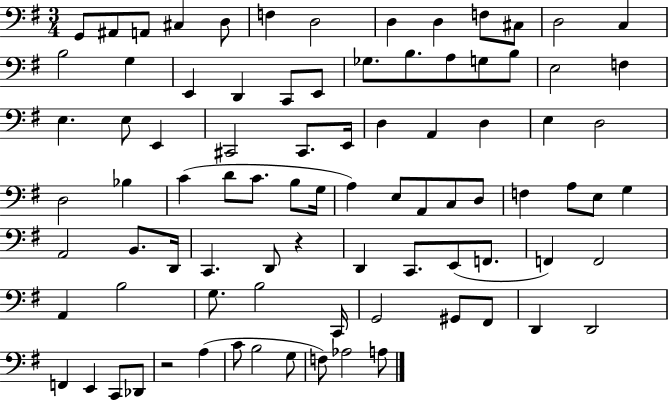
{
  \clef bass
  \numericTimeSignature
  \time 3/4
  \key g \major
  g,8 ais,8 a,8 cis4 d8 | f4 d2 | d4 d4 f8 cis8 | d2 c4 | \break b2 g4 | e,4 d,4 c,8 e,8 | ges8. b8. a8 g8 b8 | e2 f4 | \break e4. e8 e,4 | cis,2 cis,8. e,16 | d4 a,4 d4 | e4 d2 | \break d2 bes4 | c'4( d'8 c'8. b8 g16 | a4) e8 a,8 c8 d8 | f4 a8 e8 g4 | \break a,2 b,8. d,16 | c,4. d,8 r4 | d,4 c,8. e,8( f,8. | f,4) f,2 | \break a,4 b2 | g8. b2 c,16 | g,2 gis,8 fis,8 | d,4 d,2 | \break f,4 e,4 c,8 des,8 | r2 a4( | c'8 b2 g8 | f8) aes2 a8 | \break \bar "|."
}